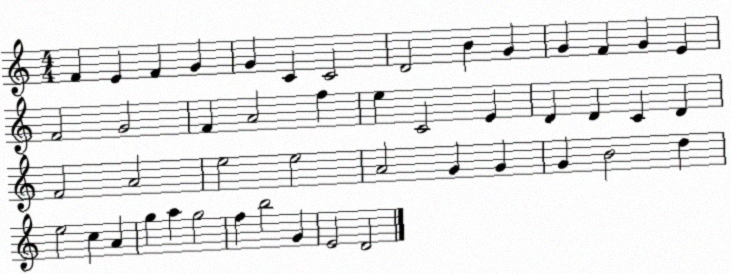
X:1
T:
M:4/4
L:1/8
K:C
F2 E2 F2 G2 | G2 C2 C4 | D4 B2 G2 | G2 F2 G2 E2 |
F4 G4 | F2 A4 f2 | e2 C4 E2 | D2 D2 C2 D2 |
F4 A4 | e4 e4 | A4 G2 G2 | G2 B4 d2 |
e4 c2 A2 | g2 a2 g4 | f2 b4 G2 | E4 D4 |]